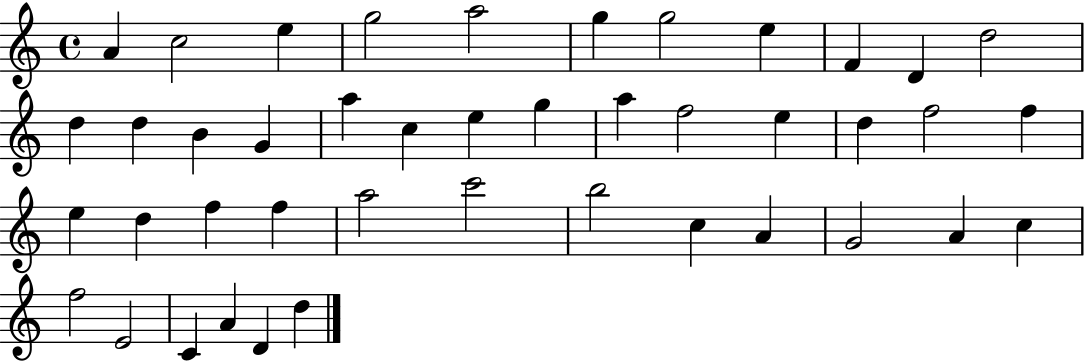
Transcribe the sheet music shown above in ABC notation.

X:1
T:
M:C
L:1/8
K:C
A2 c4 e2 | g4 a4 | g2 g4 e2 | F2 D2 d4 |
d2 d2 B2 G2 | a2 c2 e2 g2 | a2 f4 e2 | d2 f4 f2 |
e2 d2 f2 f2 | a4 c'4 | b4 c2 A2 | G4 A2 c2 |
f4 E4 | C2 A2 D2 d2 |]